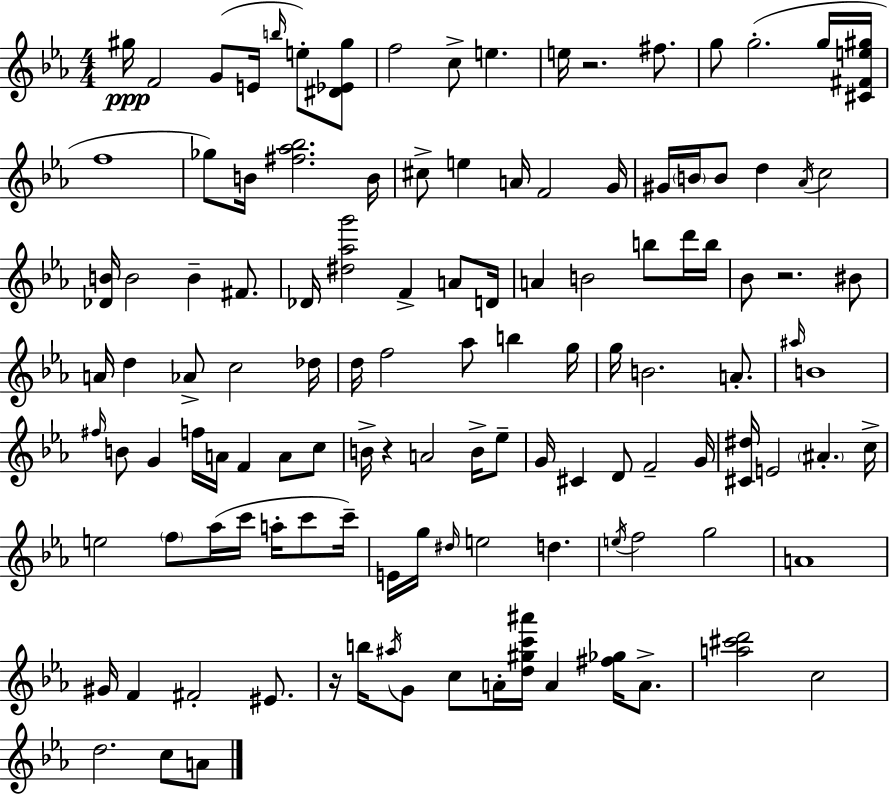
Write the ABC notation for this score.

X:1
T:
M:4/4
L:1/8
K:Cm
!ppp!^g/2 F4 (=G =E/2 {=b/2} .=e) [^D_E^g] | f4 !accent!c =e3 | =e/2 z6 ^f3/2 | g (.g6 g/2 [^C^F=e^g]/2 |
f8 | _g) =B/2 [^fa_b]6 =B/2 | !accent!^c =e2 =A/2 F4 G/2 | ^G/2 =B/2 =B d2 {/A/2} c4 |
[_D=B]/2 =B4 !tenuto!=B2 ^F3/2 | _D/2 [^dag']4 !accent!F2 =A =D/2 | =A2 =B4 =b d'/2 =b/2 | B z6 ^B |
=A/2 d2 !accent!_A c4 _d/2 | d/2 f4 a =b2 g/2 | g/2 =B6 .=A3/2 | {^a/2} =B8 |
{^f/2} =B G2 =f/2 =A/2 =F2 =A c | !accent!=B/2 z2 =A4 !accent!=B/2 !tenuto!e | G/2 ^C2 D !tenuto!F4 G/2 | [^C^d]/2 =E4 .^A3 !accent!=c/2 |
=e4 f (a/2 c'/2 .=a/2 c' !tenuto!c'/2) | =E/2 g/2 {^d/2} =e4 =d3 | {/=e/2} f4 g4 | =A8 |
^G/2 F2 .^F4 ^E3/2 | z/2 =b/2 {/^a/2} G c .=A/2 [d^gc'^a']/2 =A2 [^f_g]/2 !accent!=A3/2 | [=a^c'd']4 =c4 | d6 c =A |]